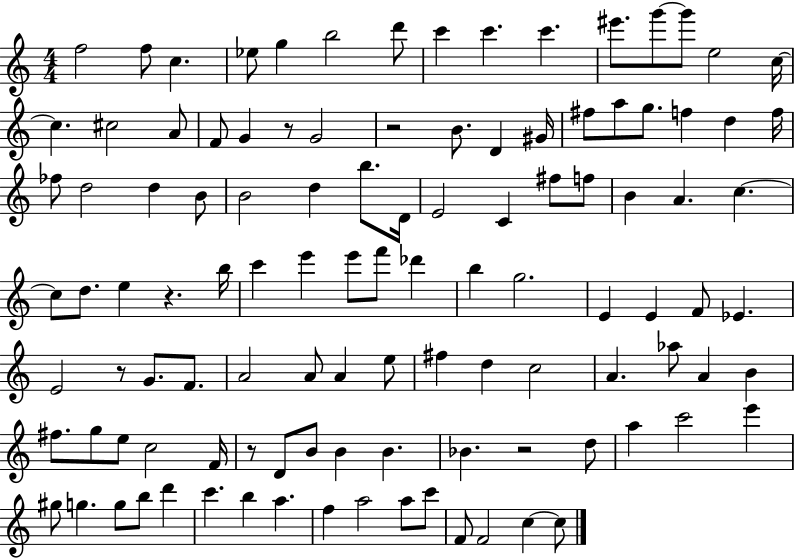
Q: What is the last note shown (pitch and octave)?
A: C5